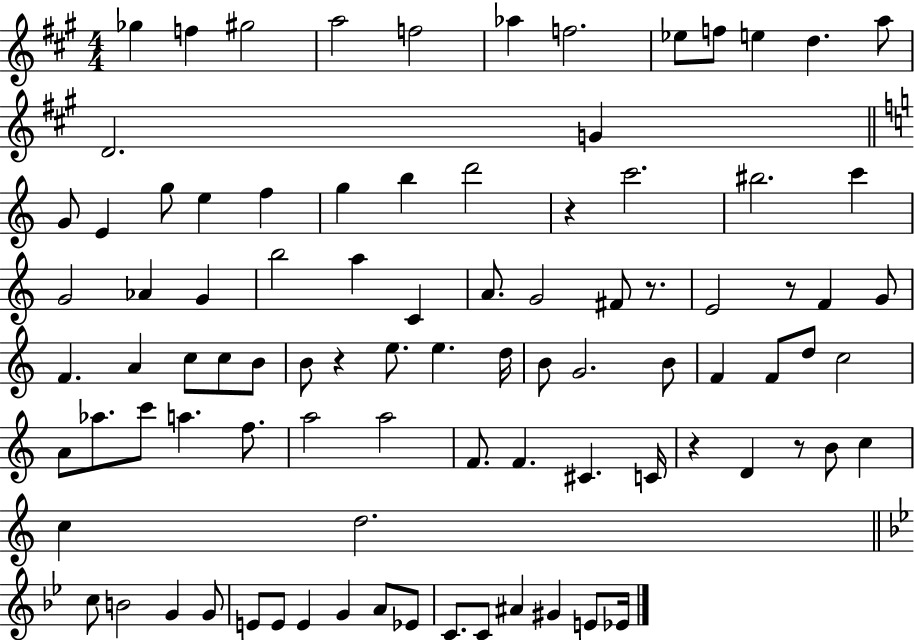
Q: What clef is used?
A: treble